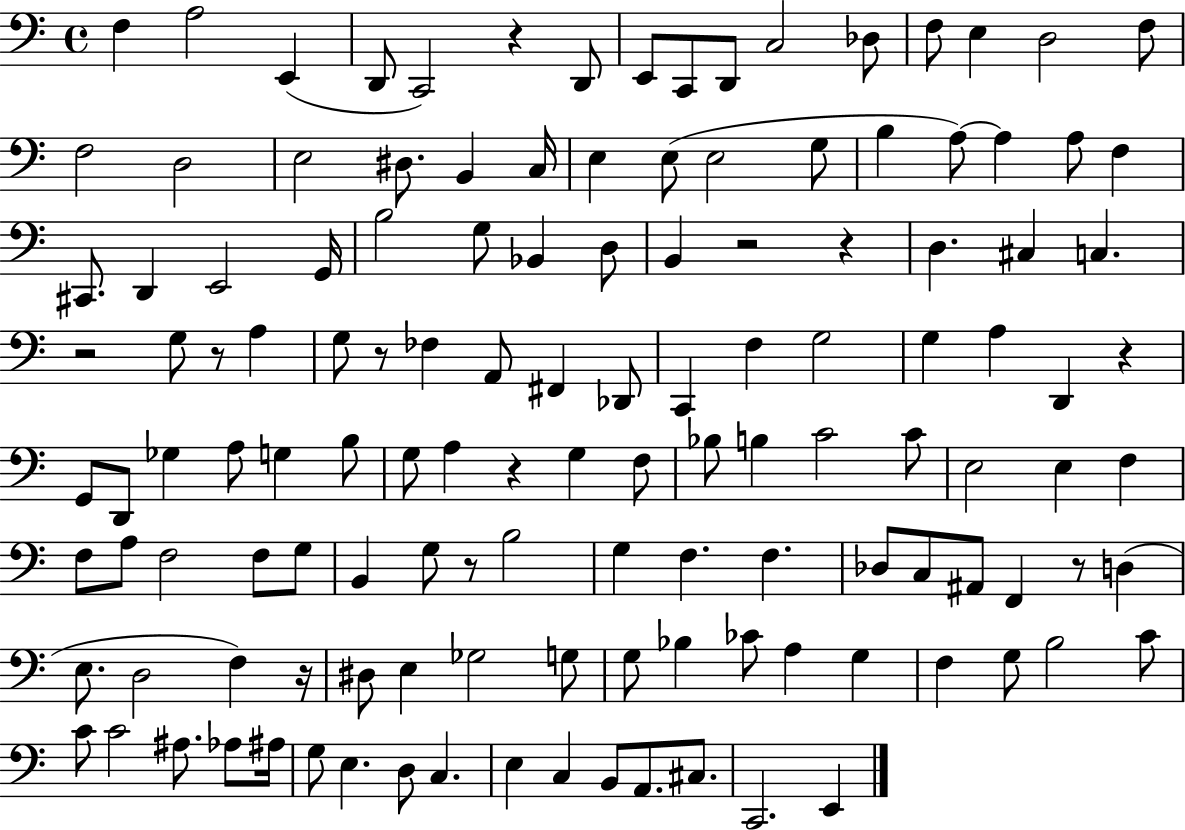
X:1
T:
M:C
L:1/8
K:C clef=bass
F,2 A,4 (E,,2 | D,, C,,4) z2 D,, | E,, C,, D,, C,4 _D, | F, E,2 D,4 F, |
F,4 D,4 | E,4 ^D,3/2 B,,2 C,/2 | E,2 (E, E,4 G, | B,2 A,-) A,2 A, F,2 |
^C,,3/2 D,,2 E,,4 G,,/2 | B,4 G, _B,,2 D, | B,,2 z4 z2 | D,3 ^C,2 =C,3 |
z4 G, z A,2 | G, z _F,2 A,, ^F,,2 _D,, | C,,2 F,2 G,4 | G,2 A,2 D,,2 z2 |
G,, D,, _G,2 A, =G,2 B, | G, A,2 z2 G,2 F, | _B, =B,2 C4 C | E,4 E,2 F,2 |
F, A, F,4 F, G, | B,,2 G, z B,4 | G,2 F,3 F,3 | _D, C, ^A,, F,,2 z (=D,2 |
E,3/2 D,4 F,2) z/2 | ^D, E,2 _G,4 =G, | G, _B,2 _C A,2 G,2 | F,2 G, B,4 C |
C C4 ^A,3/2 _A, ^A,/2 | G, E,3 D, C,3 | E,2 C,2 B,, A,,3/2 ^C,3/2 | C,,6 E,,2 |]